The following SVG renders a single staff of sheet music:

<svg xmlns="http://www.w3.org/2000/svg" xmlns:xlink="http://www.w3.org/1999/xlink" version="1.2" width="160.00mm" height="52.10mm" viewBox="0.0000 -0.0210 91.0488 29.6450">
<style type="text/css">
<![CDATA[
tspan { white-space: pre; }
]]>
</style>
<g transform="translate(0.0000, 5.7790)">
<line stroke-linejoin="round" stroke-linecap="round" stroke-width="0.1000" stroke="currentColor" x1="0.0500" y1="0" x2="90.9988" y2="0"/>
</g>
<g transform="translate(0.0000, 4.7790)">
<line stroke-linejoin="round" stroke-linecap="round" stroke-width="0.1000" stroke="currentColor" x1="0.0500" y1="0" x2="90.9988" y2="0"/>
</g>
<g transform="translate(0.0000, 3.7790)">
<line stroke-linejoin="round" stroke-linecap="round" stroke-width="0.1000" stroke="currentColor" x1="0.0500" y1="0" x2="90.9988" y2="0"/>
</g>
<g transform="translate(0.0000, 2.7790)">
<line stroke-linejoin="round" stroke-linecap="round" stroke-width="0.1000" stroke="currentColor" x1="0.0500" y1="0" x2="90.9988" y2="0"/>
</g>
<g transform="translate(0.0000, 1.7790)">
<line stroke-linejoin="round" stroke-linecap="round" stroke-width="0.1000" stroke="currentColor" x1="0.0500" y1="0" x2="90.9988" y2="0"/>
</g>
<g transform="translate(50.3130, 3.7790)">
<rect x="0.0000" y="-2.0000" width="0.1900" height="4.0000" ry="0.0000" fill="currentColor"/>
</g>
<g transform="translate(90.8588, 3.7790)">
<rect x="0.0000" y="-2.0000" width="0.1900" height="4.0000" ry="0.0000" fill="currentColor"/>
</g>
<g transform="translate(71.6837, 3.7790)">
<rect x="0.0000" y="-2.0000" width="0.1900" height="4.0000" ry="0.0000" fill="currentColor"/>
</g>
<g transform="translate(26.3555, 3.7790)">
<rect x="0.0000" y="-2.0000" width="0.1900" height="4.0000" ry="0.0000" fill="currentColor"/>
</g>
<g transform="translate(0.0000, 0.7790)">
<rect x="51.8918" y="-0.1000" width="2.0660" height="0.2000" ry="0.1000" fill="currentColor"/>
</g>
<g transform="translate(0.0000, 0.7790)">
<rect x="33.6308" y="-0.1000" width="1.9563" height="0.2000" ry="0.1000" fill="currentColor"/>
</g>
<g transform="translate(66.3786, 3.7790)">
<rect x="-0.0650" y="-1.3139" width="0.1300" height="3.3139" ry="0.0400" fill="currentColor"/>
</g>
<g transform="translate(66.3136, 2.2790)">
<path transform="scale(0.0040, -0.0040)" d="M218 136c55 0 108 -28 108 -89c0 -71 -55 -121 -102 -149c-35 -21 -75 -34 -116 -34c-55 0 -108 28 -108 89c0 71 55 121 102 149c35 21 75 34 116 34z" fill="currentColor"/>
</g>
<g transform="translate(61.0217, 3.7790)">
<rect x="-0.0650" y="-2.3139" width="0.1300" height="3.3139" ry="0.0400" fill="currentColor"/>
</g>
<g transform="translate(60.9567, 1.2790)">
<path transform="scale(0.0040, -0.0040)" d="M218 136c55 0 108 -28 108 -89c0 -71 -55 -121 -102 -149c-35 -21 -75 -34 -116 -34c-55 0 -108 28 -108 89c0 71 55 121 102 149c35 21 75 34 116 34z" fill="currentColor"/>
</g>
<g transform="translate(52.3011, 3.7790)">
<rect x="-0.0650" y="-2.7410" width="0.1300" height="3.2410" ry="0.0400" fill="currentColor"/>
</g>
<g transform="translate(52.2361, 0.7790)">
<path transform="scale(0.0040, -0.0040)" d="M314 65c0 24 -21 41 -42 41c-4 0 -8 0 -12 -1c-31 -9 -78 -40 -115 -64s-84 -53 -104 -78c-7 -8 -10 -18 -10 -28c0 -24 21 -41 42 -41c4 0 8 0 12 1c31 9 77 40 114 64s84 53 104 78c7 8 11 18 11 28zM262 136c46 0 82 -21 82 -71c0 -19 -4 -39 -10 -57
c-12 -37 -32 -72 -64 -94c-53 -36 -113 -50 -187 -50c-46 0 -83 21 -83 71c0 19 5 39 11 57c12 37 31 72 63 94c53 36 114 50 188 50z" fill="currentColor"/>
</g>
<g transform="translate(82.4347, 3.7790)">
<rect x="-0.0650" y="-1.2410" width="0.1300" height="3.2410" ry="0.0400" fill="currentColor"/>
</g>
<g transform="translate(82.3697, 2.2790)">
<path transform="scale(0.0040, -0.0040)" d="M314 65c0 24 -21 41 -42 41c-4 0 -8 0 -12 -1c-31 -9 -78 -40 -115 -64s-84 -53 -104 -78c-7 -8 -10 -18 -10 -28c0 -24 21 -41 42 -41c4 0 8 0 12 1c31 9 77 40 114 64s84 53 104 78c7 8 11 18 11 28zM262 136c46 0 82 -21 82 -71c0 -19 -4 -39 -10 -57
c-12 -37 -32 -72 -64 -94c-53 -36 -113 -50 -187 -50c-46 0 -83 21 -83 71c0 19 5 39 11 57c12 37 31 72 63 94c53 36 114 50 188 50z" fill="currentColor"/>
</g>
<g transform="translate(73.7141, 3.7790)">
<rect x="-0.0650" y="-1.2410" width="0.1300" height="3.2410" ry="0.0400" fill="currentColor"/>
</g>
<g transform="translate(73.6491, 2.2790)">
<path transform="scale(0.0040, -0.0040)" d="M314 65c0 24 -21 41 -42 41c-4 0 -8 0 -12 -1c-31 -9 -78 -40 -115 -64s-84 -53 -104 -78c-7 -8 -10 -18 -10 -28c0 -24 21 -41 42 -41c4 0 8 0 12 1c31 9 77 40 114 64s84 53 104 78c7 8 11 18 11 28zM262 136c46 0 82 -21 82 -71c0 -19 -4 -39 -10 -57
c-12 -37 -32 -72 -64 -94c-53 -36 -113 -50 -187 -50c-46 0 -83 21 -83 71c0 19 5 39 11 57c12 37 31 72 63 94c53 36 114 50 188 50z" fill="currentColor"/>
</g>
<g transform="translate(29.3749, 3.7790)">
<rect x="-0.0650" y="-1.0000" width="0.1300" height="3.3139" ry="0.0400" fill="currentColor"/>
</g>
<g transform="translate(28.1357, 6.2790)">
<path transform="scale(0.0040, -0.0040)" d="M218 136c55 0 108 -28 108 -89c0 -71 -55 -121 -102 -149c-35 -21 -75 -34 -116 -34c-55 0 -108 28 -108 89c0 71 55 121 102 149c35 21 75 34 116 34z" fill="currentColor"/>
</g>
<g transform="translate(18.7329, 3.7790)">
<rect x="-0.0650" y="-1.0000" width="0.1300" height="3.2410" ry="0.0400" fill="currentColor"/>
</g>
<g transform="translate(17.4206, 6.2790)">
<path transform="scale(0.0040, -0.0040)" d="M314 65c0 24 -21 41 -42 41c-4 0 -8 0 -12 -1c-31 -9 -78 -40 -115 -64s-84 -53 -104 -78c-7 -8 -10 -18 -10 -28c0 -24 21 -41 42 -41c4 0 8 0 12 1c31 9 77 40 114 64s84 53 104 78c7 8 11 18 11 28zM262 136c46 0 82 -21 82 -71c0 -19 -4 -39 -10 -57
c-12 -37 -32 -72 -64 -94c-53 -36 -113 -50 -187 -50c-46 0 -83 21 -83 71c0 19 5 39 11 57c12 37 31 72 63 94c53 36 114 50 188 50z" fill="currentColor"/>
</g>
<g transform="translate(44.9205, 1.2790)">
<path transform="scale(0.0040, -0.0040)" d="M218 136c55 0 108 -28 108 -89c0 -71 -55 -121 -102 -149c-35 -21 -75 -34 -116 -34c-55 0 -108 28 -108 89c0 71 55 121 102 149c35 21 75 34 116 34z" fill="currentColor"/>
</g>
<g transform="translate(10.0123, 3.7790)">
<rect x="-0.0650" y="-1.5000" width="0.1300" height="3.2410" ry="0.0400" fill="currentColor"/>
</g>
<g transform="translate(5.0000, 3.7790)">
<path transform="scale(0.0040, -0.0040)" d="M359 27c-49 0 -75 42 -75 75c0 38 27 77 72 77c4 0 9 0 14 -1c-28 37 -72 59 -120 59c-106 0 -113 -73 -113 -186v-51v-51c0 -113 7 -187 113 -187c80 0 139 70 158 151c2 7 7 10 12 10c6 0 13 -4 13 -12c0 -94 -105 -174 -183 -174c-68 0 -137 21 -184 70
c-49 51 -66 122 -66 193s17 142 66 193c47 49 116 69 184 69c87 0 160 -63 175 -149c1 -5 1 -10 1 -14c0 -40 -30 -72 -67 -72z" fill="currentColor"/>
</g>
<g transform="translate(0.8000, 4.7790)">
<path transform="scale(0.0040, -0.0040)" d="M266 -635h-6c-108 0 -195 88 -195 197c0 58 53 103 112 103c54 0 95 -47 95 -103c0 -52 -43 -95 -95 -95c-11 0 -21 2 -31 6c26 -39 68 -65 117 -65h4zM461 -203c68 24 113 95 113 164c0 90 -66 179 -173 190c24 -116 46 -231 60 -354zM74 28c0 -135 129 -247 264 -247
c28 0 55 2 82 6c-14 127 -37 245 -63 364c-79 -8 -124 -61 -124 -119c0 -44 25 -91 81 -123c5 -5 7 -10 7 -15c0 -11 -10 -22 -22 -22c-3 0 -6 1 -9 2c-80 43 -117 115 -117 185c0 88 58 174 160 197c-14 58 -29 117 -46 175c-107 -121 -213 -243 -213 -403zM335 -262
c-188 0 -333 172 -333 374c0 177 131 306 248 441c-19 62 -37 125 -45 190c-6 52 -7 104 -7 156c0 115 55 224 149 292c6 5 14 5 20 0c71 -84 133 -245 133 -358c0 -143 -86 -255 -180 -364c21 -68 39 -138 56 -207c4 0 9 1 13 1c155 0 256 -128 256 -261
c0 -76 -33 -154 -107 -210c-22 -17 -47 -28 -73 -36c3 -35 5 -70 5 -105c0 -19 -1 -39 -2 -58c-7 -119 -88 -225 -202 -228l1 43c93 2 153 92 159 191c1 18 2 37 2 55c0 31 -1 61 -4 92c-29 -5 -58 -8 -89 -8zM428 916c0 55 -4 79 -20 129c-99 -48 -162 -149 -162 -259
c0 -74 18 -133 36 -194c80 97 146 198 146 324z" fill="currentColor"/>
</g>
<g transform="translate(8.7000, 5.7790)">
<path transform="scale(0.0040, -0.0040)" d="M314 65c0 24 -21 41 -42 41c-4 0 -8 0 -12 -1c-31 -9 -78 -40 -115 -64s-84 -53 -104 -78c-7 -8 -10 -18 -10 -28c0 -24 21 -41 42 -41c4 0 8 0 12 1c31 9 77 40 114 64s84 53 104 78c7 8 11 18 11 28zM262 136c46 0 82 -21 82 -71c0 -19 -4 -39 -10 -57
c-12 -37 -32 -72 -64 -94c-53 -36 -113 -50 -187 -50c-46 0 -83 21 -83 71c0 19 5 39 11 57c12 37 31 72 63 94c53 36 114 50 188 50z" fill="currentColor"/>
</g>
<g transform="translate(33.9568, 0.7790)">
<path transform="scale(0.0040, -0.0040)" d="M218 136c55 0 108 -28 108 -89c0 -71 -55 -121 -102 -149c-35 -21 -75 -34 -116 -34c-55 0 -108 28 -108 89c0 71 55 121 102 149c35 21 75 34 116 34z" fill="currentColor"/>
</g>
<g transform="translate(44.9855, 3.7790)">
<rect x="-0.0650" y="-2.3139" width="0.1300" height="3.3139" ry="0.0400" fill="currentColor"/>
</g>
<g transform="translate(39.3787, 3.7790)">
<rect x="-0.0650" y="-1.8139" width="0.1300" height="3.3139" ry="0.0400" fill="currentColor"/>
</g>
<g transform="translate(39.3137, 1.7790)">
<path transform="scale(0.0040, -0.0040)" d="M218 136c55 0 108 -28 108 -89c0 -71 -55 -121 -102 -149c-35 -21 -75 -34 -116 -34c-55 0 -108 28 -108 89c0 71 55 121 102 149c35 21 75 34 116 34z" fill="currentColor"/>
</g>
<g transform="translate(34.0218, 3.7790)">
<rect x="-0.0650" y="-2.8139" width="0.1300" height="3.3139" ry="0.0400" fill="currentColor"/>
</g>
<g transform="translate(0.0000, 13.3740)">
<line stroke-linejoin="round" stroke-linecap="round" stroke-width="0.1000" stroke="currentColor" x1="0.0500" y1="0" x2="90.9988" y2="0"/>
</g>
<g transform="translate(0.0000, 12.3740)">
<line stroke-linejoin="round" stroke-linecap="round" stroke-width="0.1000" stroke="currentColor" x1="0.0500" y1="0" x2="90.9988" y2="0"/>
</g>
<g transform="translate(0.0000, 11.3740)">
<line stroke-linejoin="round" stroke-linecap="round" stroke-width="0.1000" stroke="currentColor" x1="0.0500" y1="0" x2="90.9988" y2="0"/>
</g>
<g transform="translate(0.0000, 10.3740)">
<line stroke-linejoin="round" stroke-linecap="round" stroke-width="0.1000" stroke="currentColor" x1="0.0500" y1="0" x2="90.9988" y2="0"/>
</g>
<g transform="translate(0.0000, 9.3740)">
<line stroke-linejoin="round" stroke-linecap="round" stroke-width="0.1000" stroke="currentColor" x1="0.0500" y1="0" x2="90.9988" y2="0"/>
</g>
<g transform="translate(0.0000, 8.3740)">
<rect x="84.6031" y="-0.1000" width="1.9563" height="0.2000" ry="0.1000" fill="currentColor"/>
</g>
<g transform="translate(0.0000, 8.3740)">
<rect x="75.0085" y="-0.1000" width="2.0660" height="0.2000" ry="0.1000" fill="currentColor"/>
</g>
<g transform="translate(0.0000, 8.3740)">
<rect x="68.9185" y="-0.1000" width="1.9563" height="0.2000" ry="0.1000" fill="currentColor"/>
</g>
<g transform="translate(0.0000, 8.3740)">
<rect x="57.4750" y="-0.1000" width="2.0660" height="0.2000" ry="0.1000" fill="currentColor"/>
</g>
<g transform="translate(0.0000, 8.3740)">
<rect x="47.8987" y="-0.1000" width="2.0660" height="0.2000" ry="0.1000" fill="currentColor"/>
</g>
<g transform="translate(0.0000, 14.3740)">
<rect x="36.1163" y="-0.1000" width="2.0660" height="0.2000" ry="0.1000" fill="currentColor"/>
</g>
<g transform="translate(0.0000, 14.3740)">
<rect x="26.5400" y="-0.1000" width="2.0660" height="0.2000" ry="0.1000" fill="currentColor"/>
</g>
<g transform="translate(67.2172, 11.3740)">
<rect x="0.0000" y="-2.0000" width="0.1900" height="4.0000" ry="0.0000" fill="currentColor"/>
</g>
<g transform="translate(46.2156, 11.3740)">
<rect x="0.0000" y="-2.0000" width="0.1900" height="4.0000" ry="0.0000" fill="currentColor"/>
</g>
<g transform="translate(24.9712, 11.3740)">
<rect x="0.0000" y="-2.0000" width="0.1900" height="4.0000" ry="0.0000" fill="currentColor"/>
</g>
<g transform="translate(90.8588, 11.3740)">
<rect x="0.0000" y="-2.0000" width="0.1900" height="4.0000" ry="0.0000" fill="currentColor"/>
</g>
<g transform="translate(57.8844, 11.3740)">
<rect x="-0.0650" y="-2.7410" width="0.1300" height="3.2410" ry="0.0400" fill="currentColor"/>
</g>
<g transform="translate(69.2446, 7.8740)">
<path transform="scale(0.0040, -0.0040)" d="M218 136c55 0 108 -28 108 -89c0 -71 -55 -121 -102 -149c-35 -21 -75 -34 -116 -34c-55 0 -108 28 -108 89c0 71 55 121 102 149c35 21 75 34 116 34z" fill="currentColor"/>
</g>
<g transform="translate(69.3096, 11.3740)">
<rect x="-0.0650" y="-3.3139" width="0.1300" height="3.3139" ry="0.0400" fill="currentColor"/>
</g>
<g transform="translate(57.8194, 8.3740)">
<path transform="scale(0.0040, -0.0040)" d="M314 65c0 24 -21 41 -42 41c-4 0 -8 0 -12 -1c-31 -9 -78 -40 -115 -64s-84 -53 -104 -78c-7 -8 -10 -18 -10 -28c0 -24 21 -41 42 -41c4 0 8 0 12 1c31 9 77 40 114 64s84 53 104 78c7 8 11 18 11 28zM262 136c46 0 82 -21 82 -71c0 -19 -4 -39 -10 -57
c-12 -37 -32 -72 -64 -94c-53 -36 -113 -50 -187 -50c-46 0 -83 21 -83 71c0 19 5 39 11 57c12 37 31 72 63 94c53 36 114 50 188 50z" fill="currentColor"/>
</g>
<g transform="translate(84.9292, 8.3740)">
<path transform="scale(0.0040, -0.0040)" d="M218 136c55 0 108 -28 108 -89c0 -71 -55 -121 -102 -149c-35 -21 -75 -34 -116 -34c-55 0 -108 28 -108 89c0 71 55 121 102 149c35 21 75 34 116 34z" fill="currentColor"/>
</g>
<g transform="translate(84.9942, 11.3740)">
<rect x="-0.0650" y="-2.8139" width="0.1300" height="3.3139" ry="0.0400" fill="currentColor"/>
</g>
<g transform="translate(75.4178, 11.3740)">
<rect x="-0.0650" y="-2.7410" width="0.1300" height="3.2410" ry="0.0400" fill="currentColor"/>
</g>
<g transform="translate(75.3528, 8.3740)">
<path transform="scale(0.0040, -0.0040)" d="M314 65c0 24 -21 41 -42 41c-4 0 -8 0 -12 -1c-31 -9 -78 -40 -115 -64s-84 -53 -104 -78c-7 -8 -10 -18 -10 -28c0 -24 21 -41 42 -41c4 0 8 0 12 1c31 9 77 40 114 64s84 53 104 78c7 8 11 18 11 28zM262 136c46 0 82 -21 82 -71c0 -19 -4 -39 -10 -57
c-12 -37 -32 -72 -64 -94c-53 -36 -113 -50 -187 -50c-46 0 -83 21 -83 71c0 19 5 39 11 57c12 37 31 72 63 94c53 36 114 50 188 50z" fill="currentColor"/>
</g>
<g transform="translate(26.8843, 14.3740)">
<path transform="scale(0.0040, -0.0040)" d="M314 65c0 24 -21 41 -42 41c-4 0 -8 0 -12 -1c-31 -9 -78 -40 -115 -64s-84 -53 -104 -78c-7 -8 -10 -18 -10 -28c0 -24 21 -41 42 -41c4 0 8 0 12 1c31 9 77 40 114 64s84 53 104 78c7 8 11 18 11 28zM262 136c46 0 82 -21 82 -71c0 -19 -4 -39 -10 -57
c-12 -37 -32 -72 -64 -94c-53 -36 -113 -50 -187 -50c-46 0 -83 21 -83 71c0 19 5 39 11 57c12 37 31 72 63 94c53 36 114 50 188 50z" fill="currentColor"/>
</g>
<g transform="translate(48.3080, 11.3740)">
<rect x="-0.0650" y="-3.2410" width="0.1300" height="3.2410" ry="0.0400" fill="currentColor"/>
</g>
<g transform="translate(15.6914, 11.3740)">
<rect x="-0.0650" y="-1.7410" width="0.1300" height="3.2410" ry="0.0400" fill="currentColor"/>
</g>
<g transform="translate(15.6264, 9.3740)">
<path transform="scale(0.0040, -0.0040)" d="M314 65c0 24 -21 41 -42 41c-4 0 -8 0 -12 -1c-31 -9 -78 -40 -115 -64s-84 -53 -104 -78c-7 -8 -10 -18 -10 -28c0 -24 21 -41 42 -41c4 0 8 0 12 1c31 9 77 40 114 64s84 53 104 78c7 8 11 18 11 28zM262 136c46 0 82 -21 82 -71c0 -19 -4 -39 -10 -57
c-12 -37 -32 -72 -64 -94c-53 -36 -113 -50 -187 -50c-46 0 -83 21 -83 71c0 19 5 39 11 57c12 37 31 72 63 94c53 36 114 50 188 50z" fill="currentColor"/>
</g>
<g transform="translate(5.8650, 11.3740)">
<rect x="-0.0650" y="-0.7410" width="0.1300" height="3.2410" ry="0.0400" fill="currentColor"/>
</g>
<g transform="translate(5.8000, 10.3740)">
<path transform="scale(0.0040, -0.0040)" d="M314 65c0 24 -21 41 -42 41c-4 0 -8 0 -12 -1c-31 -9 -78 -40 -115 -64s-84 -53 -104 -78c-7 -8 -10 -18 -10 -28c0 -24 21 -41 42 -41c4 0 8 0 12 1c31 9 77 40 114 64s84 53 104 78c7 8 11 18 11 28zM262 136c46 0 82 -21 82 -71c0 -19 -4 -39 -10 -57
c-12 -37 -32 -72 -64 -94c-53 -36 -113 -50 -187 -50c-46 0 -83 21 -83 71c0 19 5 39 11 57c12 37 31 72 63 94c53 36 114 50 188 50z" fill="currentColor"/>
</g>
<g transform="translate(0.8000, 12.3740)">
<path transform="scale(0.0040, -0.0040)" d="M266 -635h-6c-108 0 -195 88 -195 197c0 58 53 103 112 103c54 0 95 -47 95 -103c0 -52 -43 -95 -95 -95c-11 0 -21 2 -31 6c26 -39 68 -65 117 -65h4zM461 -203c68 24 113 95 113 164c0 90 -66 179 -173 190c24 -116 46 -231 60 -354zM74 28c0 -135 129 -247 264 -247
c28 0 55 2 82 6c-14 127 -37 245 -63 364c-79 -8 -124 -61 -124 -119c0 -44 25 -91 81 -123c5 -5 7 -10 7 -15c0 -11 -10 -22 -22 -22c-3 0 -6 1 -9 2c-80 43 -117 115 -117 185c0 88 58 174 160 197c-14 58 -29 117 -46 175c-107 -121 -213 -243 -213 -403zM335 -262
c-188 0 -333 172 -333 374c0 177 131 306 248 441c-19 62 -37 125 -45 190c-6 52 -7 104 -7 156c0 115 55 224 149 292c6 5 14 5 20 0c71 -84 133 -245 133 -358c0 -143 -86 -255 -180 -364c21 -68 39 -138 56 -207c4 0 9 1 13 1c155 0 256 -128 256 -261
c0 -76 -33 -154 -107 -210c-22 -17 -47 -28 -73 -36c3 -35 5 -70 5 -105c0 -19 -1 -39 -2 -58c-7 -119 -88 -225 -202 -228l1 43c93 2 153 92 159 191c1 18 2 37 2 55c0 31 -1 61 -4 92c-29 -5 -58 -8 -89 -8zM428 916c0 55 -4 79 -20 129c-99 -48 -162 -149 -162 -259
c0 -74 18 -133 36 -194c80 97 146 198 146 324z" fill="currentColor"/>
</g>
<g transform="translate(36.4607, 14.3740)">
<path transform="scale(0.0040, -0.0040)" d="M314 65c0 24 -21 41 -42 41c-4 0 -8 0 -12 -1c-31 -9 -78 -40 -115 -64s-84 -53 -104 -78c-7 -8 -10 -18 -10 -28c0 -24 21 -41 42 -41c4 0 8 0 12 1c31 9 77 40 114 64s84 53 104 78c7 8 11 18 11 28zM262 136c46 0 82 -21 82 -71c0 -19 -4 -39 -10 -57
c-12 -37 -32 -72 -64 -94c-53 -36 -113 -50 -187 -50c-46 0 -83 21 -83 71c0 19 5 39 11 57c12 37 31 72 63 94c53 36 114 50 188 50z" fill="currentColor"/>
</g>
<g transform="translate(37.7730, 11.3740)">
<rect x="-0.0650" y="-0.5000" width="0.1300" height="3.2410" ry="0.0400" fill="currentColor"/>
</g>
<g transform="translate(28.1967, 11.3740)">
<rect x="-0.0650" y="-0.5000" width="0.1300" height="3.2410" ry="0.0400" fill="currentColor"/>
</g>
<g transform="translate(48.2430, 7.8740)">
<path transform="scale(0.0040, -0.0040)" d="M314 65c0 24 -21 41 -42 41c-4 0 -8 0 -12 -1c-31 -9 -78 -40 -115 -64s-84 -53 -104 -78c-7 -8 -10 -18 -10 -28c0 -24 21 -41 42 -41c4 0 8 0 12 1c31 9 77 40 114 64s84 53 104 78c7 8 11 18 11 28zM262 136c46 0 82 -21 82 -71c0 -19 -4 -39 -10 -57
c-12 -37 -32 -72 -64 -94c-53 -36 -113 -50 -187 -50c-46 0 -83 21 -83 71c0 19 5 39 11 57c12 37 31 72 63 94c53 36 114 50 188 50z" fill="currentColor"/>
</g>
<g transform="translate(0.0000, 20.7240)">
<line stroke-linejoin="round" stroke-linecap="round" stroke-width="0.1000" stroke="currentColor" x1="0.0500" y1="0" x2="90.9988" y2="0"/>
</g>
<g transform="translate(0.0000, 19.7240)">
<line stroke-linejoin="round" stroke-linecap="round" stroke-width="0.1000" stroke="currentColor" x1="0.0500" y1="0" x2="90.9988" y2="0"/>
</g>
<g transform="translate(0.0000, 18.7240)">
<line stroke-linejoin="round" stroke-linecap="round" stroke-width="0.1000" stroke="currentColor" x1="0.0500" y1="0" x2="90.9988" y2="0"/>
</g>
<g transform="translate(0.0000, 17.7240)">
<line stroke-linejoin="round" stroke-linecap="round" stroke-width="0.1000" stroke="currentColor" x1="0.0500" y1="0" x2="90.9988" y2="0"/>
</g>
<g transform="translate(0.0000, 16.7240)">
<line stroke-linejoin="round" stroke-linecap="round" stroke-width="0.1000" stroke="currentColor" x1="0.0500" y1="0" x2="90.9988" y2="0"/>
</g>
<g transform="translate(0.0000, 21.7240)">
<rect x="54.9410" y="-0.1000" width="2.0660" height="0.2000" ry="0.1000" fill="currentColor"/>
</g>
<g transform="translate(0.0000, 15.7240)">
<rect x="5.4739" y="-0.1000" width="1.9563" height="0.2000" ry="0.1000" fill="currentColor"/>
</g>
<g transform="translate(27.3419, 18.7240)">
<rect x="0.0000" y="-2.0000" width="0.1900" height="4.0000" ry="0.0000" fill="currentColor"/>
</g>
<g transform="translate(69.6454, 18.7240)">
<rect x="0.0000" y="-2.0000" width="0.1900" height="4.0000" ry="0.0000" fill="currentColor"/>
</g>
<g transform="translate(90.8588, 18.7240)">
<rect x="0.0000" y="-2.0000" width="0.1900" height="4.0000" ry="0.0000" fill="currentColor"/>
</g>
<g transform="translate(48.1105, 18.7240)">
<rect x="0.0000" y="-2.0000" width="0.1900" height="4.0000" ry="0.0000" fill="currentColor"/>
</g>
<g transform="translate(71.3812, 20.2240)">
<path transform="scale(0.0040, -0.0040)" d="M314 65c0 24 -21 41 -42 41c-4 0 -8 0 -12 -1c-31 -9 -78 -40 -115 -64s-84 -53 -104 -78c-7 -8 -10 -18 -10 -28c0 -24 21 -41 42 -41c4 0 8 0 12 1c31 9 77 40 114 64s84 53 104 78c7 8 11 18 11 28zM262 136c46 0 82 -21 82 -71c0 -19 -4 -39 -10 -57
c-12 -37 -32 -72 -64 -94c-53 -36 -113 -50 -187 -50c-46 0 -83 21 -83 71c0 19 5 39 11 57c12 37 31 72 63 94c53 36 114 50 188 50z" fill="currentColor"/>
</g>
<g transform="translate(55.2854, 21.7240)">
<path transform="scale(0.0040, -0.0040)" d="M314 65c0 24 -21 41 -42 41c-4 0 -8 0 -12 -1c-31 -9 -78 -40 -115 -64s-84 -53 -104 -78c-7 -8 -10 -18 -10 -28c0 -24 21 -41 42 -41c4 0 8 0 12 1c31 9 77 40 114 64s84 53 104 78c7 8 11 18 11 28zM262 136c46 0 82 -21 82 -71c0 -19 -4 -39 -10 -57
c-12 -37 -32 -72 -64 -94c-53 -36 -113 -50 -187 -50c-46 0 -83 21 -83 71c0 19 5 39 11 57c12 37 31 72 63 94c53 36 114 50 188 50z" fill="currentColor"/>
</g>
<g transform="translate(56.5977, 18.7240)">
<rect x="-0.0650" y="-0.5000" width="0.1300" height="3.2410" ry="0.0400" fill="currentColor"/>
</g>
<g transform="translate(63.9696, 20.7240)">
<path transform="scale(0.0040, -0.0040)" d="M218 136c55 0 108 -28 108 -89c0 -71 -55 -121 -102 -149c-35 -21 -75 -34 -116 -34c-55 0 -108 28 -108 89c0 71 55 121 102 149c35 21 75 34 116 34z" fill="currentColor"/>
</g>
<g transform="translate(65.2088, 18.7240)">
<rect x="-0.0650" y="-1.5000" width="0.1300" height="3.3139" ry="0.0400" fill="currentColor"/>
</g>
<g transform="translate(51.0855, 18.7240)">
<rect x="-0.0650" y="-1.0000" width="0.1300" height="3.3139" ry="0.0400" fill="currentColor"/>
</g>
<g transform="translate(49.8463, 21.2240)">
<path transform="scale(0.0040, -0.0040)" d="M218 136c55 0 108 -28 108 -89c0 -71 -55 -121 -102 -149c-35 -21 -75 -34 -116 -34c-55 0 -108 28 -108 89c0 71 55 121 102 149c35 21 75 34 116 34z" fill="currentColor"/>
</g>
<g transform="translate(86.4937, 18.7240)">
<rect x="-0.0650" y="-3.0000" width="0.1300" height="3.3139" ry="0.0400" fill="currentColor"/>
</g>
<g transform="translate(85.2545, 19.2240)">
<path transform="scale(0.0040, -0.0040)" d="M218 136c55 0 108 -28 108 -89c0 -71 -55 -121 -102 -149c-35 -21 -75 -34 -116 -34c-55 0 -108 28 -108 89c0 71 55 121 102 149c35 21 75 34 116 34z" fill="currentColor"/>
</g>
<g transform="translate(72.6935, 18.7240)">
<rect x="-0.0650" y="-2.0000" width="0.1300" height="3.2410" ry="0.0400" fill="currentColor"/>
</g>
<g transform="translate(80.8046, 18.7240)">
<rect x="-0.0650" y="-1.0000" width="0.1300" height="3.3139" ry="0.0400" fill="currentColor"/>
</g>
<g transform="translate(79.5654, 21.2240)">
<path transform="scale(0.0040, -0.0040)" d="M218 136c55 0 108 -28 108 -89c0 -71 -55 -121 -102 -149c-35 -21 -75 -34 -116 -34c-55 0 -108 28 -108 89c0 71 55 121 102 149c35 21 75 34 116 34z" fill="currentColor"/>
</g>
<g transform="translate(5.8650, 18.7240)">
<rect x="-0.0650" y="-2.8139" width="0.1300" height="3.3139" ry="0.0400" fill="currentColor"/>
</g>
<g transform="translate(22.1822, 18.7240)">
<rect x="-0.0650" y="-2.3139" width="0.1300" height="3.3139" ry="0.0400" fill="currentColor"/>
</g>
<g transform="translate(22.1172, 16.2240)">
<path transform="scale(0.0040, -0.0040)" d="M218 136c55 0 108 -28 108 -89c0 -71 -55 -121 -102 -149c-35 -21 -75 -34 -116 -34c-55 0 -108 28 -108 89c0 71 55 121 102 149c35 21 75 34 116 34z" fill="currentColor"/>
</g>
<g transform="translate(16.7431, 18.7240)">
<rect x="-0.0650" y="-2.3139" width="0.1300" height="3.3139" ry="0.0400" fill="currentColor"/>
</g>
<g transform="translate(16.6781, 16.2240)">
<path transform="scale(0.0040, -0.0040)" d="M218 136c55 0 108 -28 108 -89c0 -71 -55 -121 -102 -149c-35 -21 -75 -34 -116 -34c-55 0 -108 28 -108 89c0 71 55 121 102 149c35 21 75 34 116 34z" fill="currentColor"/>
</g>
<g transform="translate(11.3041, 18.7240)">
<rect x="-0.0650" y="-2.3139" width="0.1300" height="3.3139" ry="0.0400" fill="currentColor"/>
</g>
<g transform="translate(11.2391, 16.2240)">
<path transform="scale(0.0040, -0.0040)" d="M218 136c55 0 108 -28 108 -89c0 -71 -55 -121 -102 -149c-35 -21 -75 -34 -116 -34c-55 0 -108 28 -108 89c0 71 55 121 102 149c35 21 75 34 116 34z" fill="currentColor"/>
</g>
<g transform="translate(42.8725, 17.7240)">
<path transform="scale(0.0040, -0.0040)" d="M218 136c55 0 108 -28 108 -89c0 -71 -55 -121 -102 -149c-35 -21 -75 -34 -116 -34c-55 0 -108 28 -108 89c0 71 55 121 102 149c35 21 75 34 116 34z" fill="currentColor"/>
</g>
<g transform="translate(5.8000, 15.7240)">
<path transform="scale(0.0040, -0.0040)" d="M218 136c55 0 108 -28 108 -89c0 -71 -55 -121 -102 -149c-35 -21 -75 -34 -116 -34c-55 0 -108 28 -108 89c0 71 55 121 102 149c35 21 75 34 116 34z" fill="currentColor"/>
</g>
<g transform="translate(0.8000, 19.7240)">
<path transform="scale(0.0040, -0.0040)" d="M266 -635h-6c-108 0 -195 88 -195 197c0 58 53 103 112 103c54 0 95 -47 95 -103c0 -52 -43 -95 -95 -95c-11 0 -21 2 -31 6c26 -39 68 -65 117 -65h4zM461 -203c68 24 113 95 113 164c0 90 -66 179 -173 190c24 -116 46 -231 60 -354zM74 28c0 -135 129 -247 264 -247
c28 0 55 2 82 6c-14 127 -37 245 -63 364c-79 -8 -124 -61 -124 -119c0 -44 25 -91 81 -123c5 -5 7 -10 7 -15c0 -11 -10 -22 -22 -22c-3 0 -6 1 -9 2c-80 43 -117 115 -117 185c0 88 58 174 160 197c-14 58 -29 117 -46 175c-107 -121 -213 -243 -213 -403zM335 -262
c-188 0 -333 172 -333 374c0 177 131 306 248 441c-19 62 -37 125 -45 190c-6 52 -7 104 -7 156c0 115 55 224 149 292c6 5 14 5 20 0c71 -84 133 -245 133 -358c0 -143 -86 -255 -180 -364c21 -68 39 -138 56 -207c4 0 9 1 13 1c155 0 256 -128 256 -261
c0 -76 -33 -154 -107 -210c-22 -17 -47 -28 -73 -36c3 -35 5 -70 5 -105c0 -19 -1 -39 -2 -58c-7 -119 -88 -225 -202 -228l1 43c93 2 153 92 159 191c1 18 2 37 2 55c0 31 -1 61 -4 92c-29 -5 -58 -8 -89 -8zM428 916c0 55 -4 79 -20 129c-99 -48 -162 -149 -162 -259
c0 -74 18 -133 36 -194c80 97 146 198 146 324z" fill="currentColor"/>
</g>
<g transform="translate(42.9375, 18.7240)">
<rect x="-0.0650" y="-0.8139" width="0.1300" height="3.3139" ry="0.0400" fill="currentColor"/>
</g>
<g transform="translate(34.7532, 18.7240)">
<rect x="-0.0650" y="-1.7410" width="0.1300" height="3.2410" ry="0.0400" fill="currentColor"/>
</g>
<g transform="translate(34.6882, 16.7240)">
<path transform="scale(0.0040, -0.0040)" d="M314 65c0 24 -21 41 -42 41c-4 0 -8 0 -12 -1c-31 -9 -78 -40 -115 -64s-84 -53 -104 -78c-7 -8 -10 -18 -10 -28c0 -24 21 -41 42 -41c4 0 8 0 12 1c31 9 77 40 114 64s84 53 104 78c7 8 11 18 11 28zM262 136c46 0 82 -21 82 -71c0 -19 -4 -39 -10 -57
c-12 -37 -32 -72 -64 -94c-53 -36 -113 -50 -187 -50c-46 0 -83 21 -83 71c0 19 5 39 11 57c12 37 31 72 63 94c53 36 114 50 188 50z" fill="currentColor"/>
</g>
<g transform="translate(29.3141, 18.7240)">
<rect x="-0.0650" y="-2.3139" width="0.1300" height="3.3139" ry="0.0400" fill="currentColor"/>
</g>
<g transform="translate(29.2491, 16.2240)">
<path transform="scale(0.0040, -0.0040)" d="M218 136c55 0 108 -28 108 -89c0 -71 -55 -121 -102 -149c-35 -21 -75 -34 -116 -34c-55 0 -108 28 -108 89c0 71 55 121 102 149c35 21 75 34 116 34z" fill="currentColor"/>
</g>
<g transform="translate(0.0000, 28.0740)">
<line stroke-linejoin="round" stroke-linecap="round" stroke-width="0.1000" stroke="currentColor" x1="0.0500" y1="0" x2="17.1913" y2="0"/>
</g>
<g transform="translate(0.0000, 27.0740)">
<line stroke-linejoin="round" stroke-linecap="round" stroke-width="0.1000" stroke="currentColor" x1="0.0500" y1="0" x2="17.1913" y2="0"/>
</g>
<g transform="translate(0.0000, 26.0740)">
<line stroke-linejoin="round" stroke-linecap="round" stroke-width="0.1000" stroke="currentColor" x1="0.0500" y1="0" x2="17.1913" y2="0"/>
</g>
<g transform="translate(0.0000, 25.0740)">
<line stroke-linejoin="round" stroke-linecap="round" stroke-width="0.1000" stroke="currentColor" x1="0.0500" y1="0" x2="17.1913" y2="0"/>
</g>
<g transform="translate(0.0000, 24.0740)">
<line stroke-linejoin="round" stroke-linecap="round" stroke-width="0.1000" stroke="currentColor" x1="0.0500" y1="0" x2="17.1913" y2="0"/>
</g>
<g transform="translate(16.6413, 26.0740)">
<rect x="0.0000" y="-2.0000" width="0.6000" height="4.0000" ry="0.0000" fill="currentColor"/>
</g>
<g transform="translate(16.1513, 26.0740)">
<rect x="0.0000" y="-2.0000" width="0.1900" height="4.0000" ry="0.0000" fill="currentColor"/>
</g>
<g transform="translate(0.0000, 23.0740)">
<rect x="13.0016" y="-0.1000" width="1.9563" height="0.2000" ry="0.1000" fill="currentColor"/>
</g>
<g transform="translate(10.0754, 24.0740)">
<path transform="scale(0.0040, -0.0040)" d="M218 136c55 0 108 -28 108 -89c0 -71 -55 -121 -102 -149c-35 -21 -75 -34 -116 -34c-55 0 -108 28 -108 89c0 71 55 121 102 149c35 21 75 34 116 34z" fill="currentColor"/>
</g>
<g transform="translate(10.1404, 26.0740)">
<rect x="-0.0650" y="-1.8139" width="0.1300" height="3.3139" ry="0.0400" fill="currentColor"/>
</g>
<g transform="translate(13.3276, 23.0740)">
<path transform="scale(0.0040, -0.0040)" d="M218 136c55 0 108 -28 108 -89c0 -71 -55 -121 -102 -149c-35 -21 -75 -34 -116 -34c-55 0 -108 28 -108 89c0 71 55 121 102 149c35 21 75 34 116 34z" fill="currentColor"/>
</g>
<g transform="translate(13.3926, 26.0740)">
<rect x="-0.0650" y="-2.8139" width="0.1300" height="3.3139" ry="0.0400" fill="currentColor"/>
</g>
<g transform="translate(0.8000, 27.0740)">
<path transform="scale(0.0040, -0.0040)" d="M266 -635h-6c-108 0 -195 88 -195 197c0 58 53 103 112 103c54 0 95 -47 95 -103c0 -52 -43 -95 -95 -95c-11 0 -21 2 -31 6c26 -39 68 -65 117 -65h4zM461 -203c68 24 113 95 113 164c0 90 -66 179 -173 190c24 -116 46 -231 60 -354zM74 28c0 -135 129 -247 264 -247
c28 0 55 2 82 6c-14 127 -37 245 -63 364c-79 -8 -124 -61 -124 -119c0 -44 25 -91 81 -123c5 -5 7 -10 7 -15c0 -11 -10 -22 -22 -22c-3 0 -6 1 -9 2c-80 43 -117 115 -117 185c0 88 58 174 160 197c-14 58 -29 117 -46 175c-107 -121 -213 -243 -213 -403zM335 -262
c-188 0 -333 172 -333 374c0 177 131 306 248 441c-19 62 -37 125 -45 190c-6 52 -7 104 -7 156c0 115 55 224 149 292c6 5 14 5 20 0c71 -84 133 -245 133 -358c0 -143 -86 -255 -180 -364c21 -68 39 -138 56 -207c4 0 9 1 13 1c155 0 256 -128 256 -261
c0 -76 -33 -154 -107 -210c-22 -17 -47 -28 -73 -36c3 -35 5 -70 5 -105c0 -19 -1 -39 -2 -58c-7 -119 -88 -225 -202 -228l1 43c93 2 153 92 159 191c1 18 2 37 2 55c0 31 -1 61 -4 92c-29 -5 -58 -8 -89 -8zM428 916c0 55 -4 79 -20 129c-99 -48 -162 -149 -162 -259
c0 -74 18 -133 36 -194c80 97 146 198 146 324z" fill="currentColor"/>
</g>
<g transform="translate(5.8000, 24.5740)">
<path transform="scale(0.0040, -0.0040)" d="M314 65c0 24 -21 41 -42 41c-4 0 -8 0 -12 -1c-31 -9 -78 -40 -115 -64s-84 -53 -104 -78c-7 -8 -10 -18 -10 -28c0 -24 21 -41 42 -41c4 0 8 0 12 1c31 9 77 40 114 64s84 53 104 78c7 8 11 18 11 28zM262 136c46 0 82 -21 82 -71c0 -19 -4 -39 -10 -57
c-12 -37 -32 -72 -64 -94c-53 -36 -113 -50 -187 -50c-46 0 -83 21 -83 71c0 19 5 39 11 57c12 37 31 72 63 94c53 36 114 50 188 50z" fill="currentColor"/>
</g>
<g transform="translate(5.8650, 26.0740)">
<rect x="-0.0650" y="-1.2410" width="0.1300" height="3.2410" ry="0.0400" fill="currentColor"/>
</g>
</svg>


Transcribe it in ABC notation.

X:1
T:
M:C
L:1/8
K:C
E4 D4 | D2 a2 f2 g2 | a4 g2 e2 | e4 e4 |
d4 f4 | C4 C4 | b4 a4 | b2 a4 a2 |
a2 g2 g2 g2 | g2 f4 d2 | D2 C4 E2 | F4 D2 A2 |
e4 f2 a2 |]